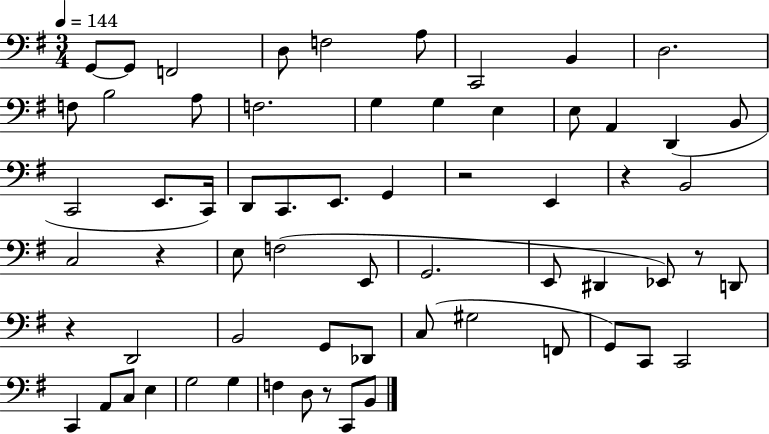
G2/e G2/e F2/h D3/e F3/h A3/e C2/h B2/q D3/h. F3/e B3/h A3/e F3/h. G3/q G3/q E3/q E3/e A2/q D2/q B2/e C2/h E2/e. C2/s D2/e C2/e. E2/e. G2/q R/h E2/q R/q B2/h C3/h R/q E3/e F3/h E2/e G2/h. E2/e D#2/q Eb2/e R/e D2/e R/q D2/h B2/h G2/e Db2/e C3/e G#3/h F2/e G2/e C2/e C2/h C2/q A2/e C3/e E3/q G3/h G3/q F3/q D3/e R/e C2/e B2/e